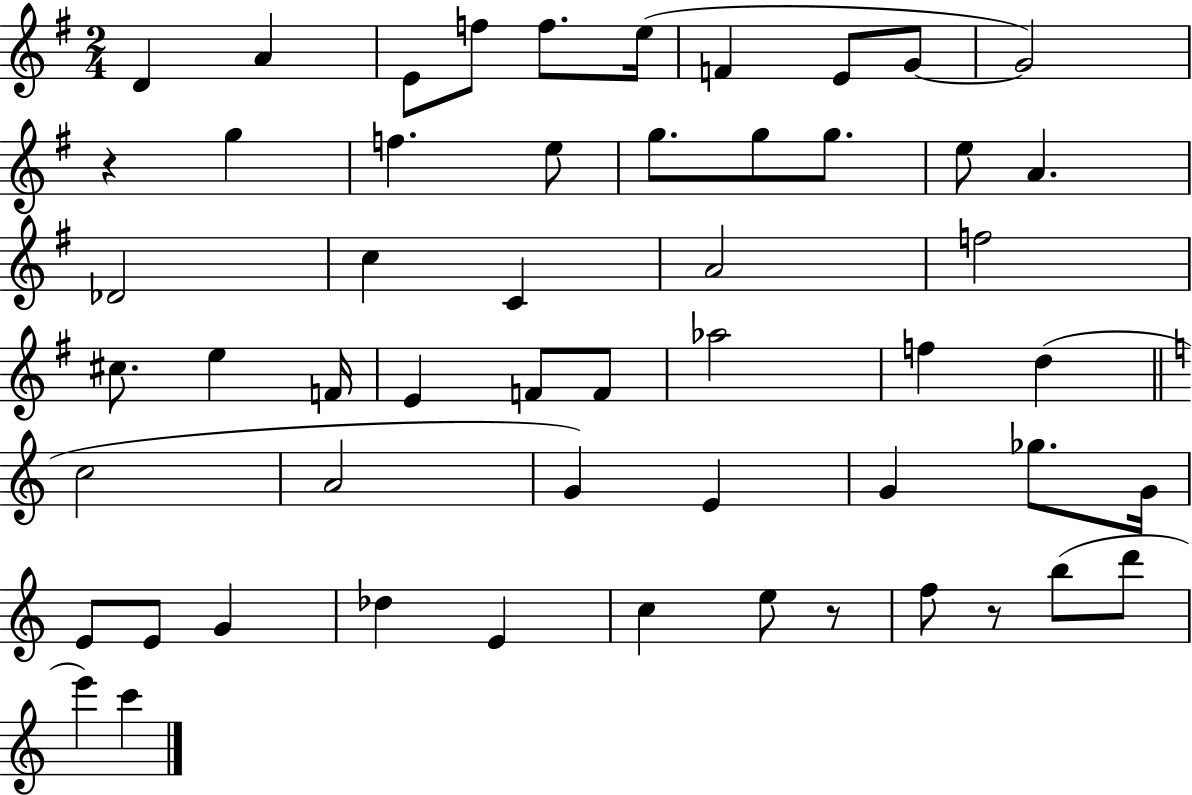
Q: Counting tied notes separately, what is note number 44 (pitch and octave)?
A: E4